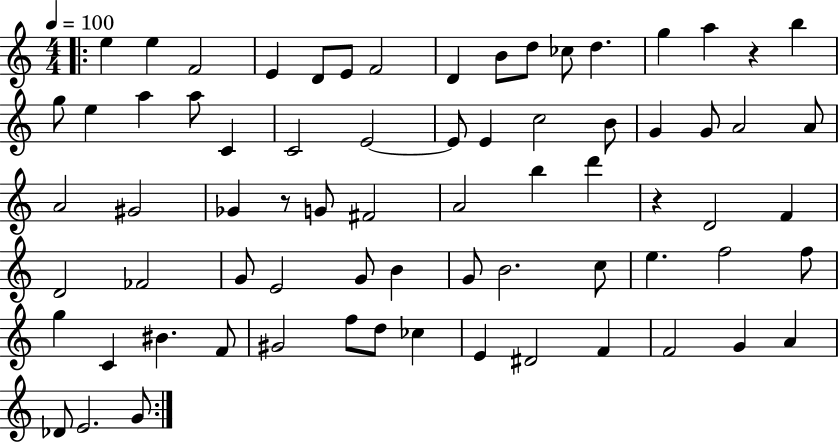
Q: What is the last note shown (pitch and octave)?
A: G4